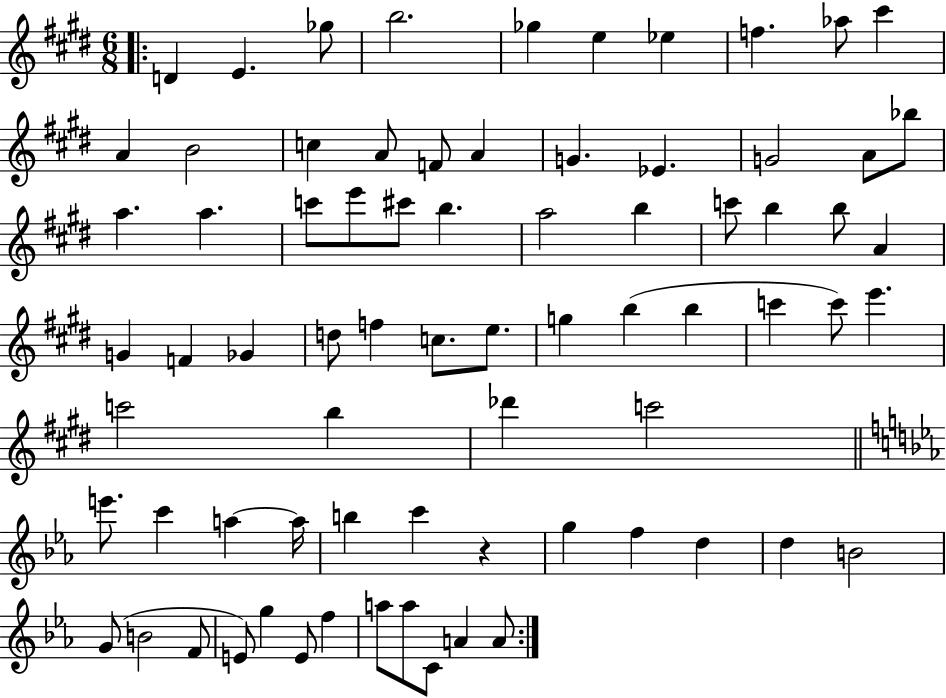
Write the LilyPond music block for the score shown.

{
  \clef treble
  \numericTimeSignature
  \time 6/8
  \key e \major
  \repeat volta 2 { \bar ".|:" d'4 e'4. ges''8 | b''2. | ges''4 e''4 ees''4 | f''4. aes''8 cis'''4 | \break a'4 b'2 | c''4 a'8 f'8 a'4 | g'4. ees'4. | g'2 a'8 bes''8 | \break a''4. a''4. | c'''8 e'''8 cis'''8 b''4. | a''2 b''4 | c'''8 b''4 b''8 a'4 | \break g'4 f'4 ges'4 | d''8 f''4 c''8. e''8. | g''4 b''4( b''4 | c'''4 c'''8) e'''4. | \break c'''2 b''4 | des'''4 c'''2 | \bar "||" \break \key c \minor e'''8. c'''4 a''4~ a''16 | b''4 c'''4 r4 | g''4 f''4 d''4 | d''4 b'2 | \break g'8( b'2 f'8 | e'8) g''4 e'8 f''4 | a''8 a''8 c'8 a'4 a'8 | }
}